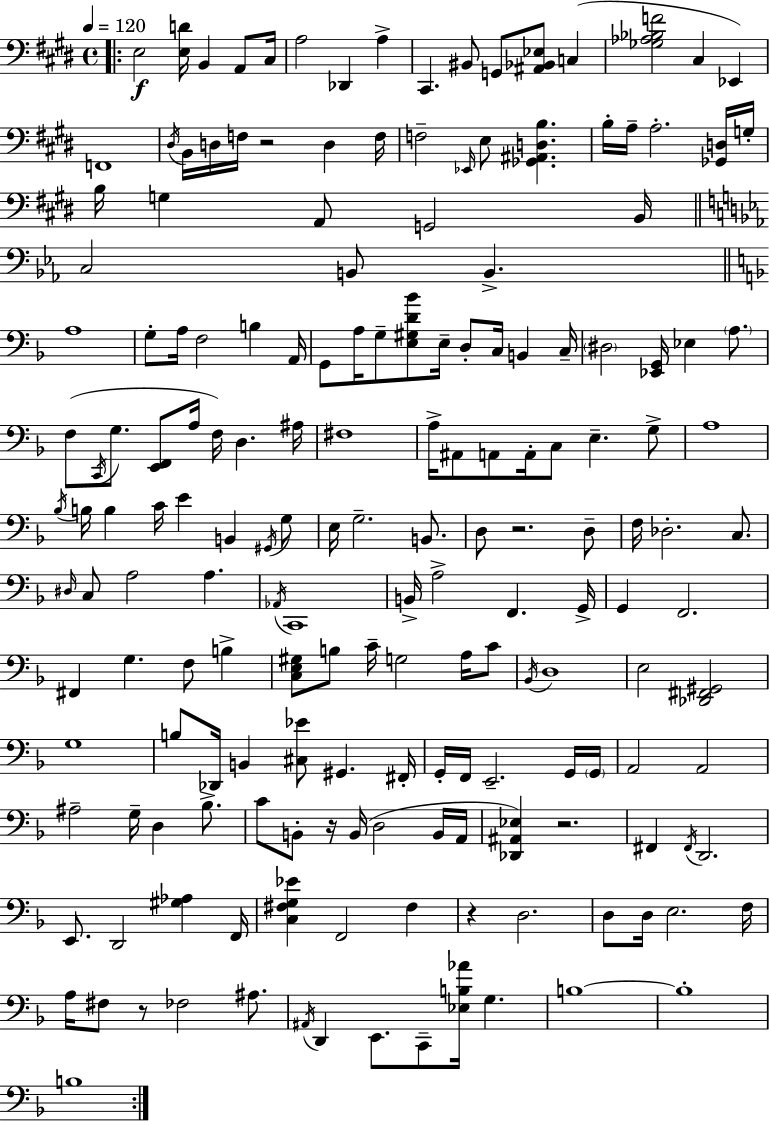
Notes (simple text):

E3/h [E3,D4]/s B2/q A2/e C#3/s A3/h Db2/q A3/q C#2/q. B#2/e G2/e [A#2,Bb2,Eb3]/e C3/q [Gb3,Ab3,Bb3,F4]/h C#3/q Eb2/q F2/w {D#3/s} B2/s D3/s F3/s R/h D3/q F3/s F3/h {Eb2/s} E3/e [Gb2,A#2,D3,B3]/q. B3/s A3/s A3/h. [Gb2,D3]/s G3/s B3/s G3/q A2/e G2/h B2/s C3/h B2/e B2/q. A3/w G3/e A3/s F3/h B3/q A2/s G2/e A3/s G3/e [E3,G#3,D4,Bb4]/e E3/s D3/e C3/s B2/q C3/s D#3/h [Eb2,G2]/s Eb3/q A3/e. F3/e {C2/s} G3/e. [E2,F2]/e A3/s F3/s D3/q. A#3/s F#3/w A3/s A#2/e A2/e A2/s C3/e E3/q. G3/e A3/w {Bb3/s} B3/s B3/q C4/s E4/q B2/q {G#2/s} G3/e E3/s G3/h. B2/e. D3/e R/h. D3/e F3/s Db3/h. C3/e. {D#3/s} C3/e A3/h A3/q. {Ab2/s} C2/w B2/s A3/h F2/q. G2/s G2/q F2/h. F#2/q G3/q. F3/e B3/q [C3,E3,G#3]/e B3/e C4/s G3/h A3/s C4/e {Bb2/s} D3/w E3/h [Db2,F#2,G#2]/h G3/w B3/e Db2/s B2/q [C#3,Eb4]/e G#2/q. F#2/s G2/s F2/s E2/h. G2/s G2/s A2/h A2/h A#3/h G3/s D3/q Bb3/e. C4/e B2/e R/s B2/s D3/h B2/s A2/s [Db2,A#2,Eb3]/q R/h. F#2/q {F#2/s} D2/h. E2/e. D2/h [G#3,Ab3]/q F2/s [C3,F#3,G3,Eb4]/q F2/h F#3/q R/q D3/h. D3/e D3/s E3/h. F3/s A3/s F#3/e R/e Fb3/h A#3/e. {A#2/s} D2/q E2/e. C2/e [Eb3,B3,Ab4]/s G3/q. B3/w B3/w B3/w